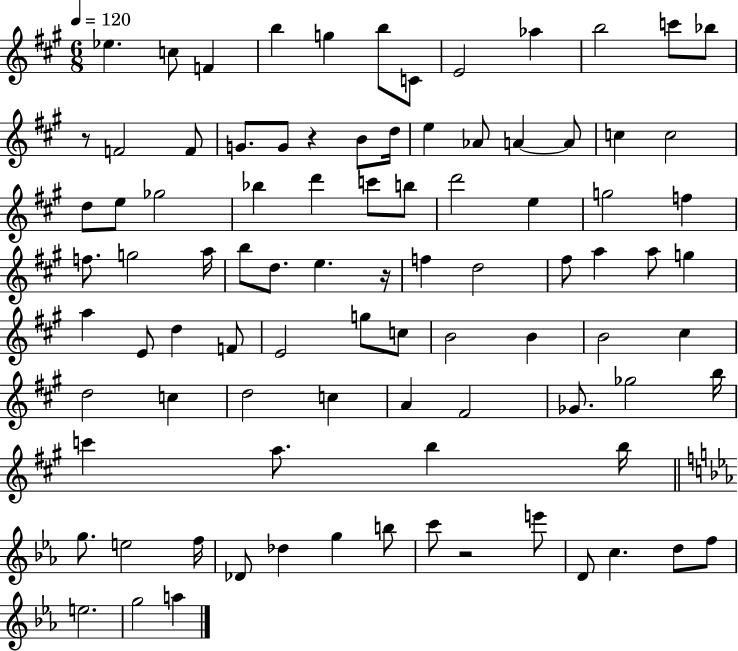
{
  \clef treble
  \numericTimeSignature
  \time 6/8
  \key a \major
  \tempo 4 = 120
  ees''4. c''8 f'4 | b''4 g''4 b''8 c'8 | e'2 aes''4 | b''2 c'''8 bes''8 | \break r8 f'2 f'8 | g'8. g'8 r4 b'8 d''16 | e''4 aes'8 a'4~ a'8 | c''4 c''2 | \break d''8 e''8 ges''2 | bes''4 d'''4 c'''8 b''8 | d'''2 e''4 | g''2 f''4 | \break f''8. g''2 a''16 | b''8 d''8. e''4. r16 | f''4 d''2 | fis''8 a''4 a''8 g''4 | \break a''4 e'8 d''4 f'8 | e'2 g''8 c''8 | b'2 b'4 | b'2 cis''4 | \break d''2 c''4 | d''2 c''4 | a'4 fis'2 | ges'8. ges''2 b''16 | \break c'''4 a''8. b''4 b''16 | \bar "||" \break \key ees \major g''8. e''2 f''16 | des'8 des''4 g''4 b''8 | c'''8 r2 e'''8 | d'8 c''4. d''8 f''8 | \break e''2. | g''2 a''4 | \bar "|."
}